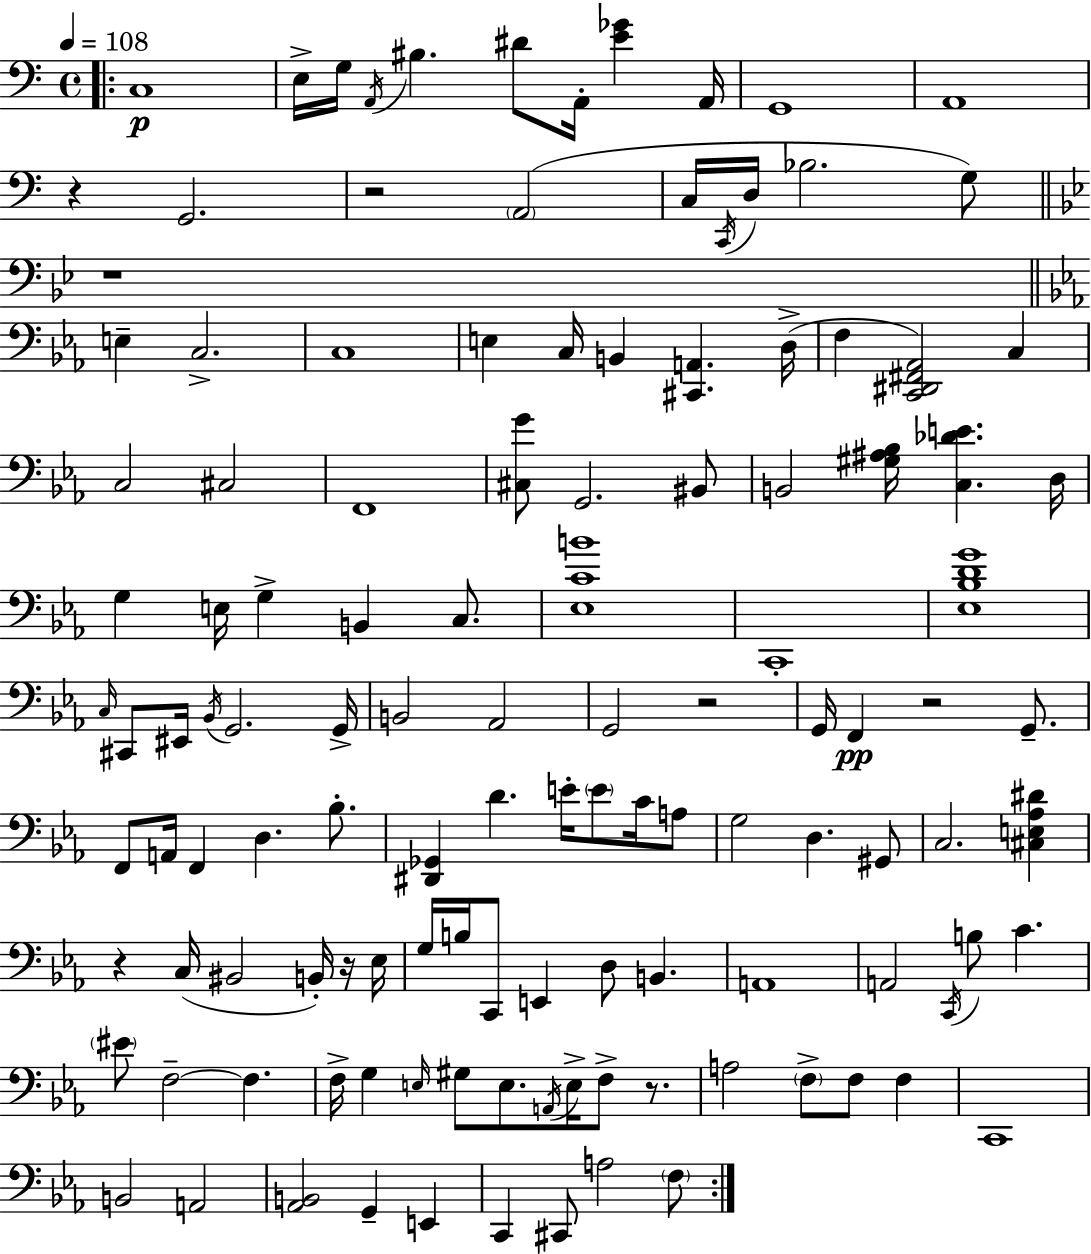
X:1
T:
M:C
L:1/8
Q:1/4=108
K:C clef=bass
|: !p!C,8 | !accent!E,/2 G,/2 {/A,,/2} ^B,3 ^D .A,,/2 [E_G]2 A,,/2 | G,,8 | A,,8 |
z2 G,,6 | z4 (A,,4 | C,/2 {/C,,/2} D,/2 _B,6 G,) ||
K:Bb clef=bass
z8 ||
K:Eb clef=bass
!tenuto!=E,2 !accent!C,6 | C,8 | =E,2 C,/2 =B,,2 [^C,,=A,,]3 (!accent!D,/2 | F,2 [C,,^D,,^F,,A,,]4) C,2 |
C,4 ^C,4 | F,,8 | [^C,G] G,,6 ^B,, | =B,,4 [^G,^A,_B,]/2 [C,_D=E]3 =D,/2 |
G,2 =E,/2 !accent!G,2 =B,,2 C,3/2 | [E,C=B]8 | .C,,8 | [E,B,DG]8 |
{C,/2} ^C,, ^E,,/2 {/B,,/2} G,,6 !accent!G,,/2 | =B,,4 A,,4 | G,,4 z4 | G,,/2 !pp!F,,2 z4 !tenuto!G,,3/2 |
F,, =A,,/2 F,,2 D,3 .B,3/2 | [^D,,_G,,]2 =D3 .=E/2 =E C/2 =A, | G,4 D,3 ^G,, | C,6 [^C,=E,A,^D]2 |
z2 (C,/2 ^B,,4 .=B,,/2) z/2 E,/2 | G,/2 =B,/2 C,, =E,,2 D, =B,,3 | =A,,8 | =A,,4 {/C,,/2} =B, C3 |
^E !tenuto!F,4- F,3 | !accent!F,/2 G,2 {=E,/2} ^G, =E,3/2 {/=A,,/2} !accent!=E,/2 !accent!F, z3/2 | =A,4 !accent!F, F, F,2 | C,,8 |
=B,,4 =A,,4 | [A,,=B,,]4 !tenuto!G,,2 =E,,2 | C,,2 ^C,, =A,4 F, :|